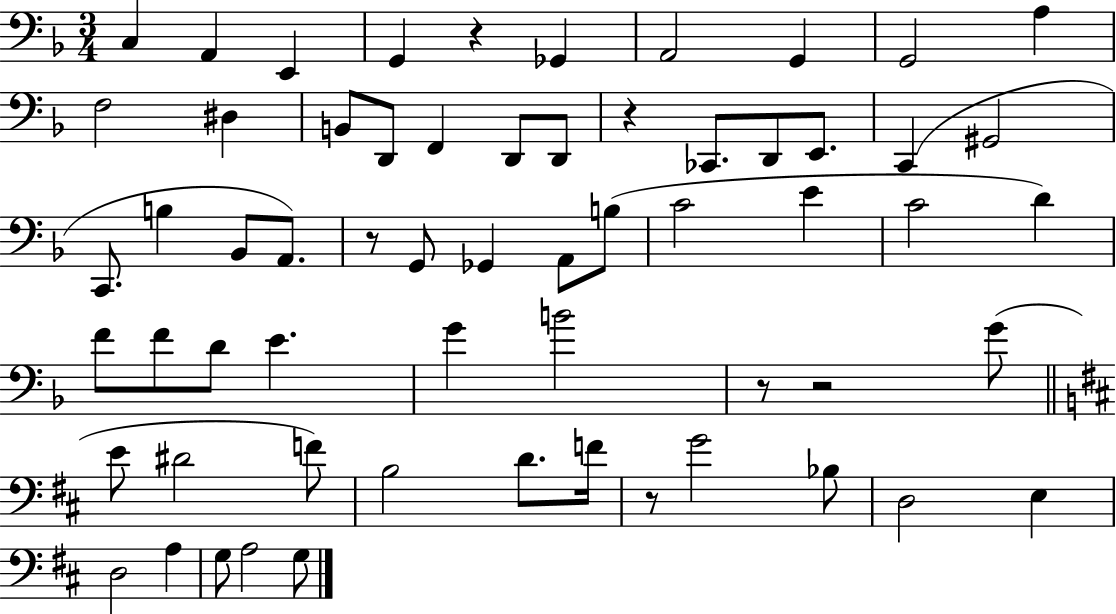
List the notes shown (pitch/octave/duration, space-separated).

C3/q A2/q E2/q G2/q R/q Gb2/q A2/h G2/q G2/h A3/q F3/h D#3/q B2/e D2/e F2/q D2/e D2/e R/q Cb2/e. D2/e E2/e. C2/q G#2/h C2/e. B3/q Bb2/e A2/e. R/e G2/e Gb2/q A2/e B3/e C4/h E4/q C4/h D4/q F4/e F4/e D4/e E4/q. G4/q B4/h R/e R/h G4/e E4/e D#4/h F4/e B3/h D4/e. F4/s R/e G4/h Bb3/e D3/h E3/q D3/h A3/q G3/e A3/h G3/e